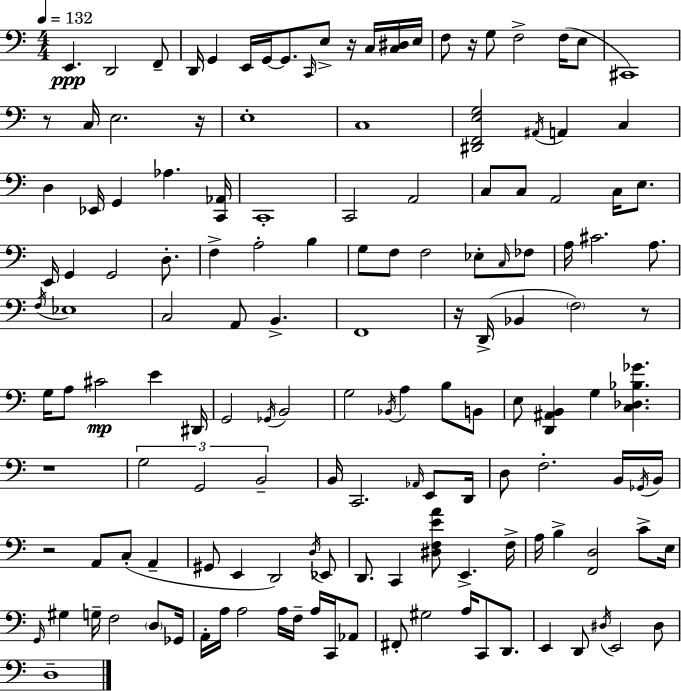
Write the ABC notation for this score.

X:1
T:
M:4/4
L:1/8
Q:1/4=132
K:Am clef=bass
!ppp!E,,3 D,,4 !tenuto!F,, | D,,/2 G,,2 E,,/2 G,,/2- G,,3/2 {C,,/2} !accent!E, z/2 C,/2 [C,^D,]/2 E,/2 | F, z/2 G, !accent!F,4 (F,/2 E, | ^C,,8) |
z C,/2 E,6 z/2 | .E,8 | C,8 | [^D,,F,,E,G,]4 {/^A,,/2} =A,,2 C,2 |
D,2 _E,,/2 G,,2 _A,3 [C,,_A,,]/2 | .C,,8 | C,,4 A,,4 | C, C, A,,4 C,/2 E,3/2 |
E,,/2 G,,2 G,,4 .D,3/2 | !accent!F,2 .A,4 B,2 | G, F, F,4 ._E, {C,/2} _F, | A,/2 ^C6 A,3/2 |
{/F,/2} _E,8 | C,4 A,, !accent!B,,3 | F,,8 | z/2 (!accent!D,,/2 _B,,2 F,4) z |
G,/2 A, !mp!^C4 E2 ^D,,/2 | G,,4 {/_G,,/2} B,,4 | G,4 {/_B,,/2} A,2 =B, =B,, | E, [D,,^A,,B,,]2 G,2 [C,_D,_B,_G]3 |
z8 | (3G,4 G,,4 !tenuto!B,,4 | B,,/2 C,,6 {_A,,/2} E,, D,,/2 | D, .F,6 B,,/2 {/_G,,/2} B,,/2 |
z4 A,, (.C, !tenuto!A,,2 | ^G,, E,,2 D,,4) {/D,/2} _E,, | D,,3/2 C,,2 [^D,F,EA] !accent!E,,3 !accent!F,/2 | A,/2 !accent!B,2 [F,,D,]4 !accent!C E,/2 |
{G,,/2} ^G,2 !tenuto!=G,/2 F,4 D, _G,,/2 | .A,,/2 A,/2 A,4 A,/2 !tenuto!F,/2 A,/2 C,,/2 _A,, | .^F,, ^G,4 A,/2 C,, D,,3/2 | E,,2 D,, {/^D,/2} E,,4 ^D, |
!tenuto!D,8 |]